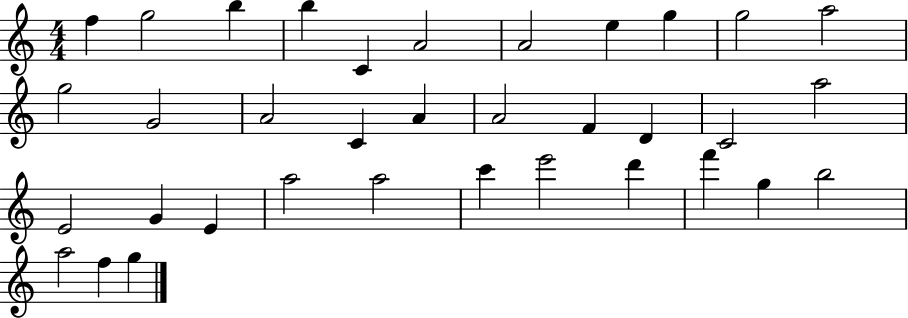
X:1
T:
M:4/4
L:1/8
K:C
f2 g4 b2 | b2 C2 A4 | A4 e2 g2 | g4 a4 |
g4 G4 | A4 C2 A2 | A4 F2 D2 | C4 a4 |
E4 G2 E2 | a4 a4 | c'2 e'4 d'2 | f'2 g2 b4 |
a4 f2 g2 |]